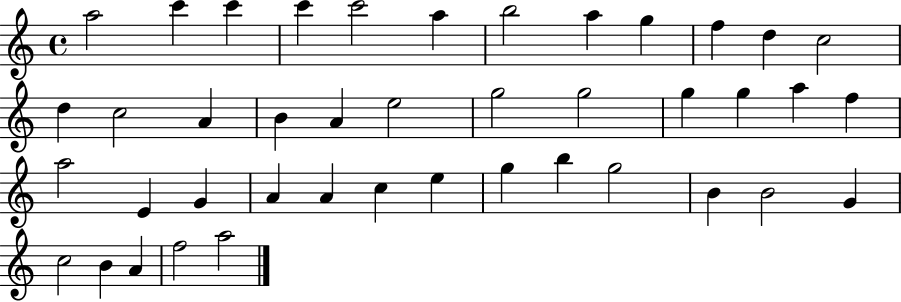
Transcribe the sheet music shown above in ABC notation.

X:1
T:
M:C
L:1/8
K:C
a4 c'2 c'2 | c'2 c'4 a2 | b4 a2 g2 | f2 d2 c4 |
d2 c4 A2 | B2 A2 e4 | g4 g4 | g2 g2 a2 f2 |
a4 E2 G2 | A2 A2 c2 e2 | g2 b2 g4 | B2 B4 G2 |
c4 B2 A2 | f4 a4 |]